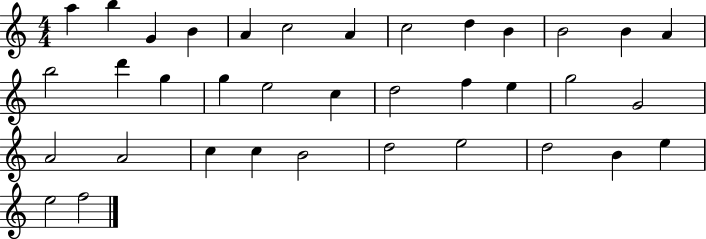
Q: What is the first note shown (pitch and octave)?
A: A5